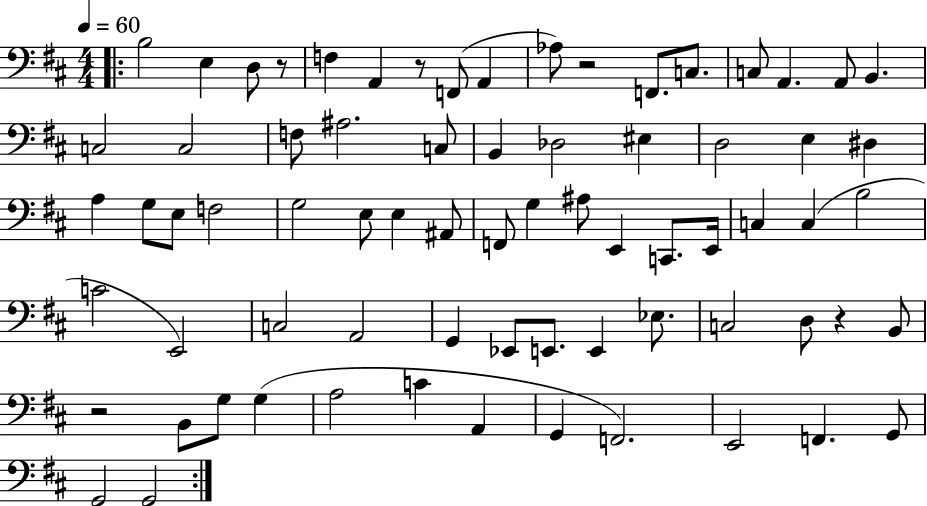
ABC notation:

X:1
T:
M:4/4
L:1/8
Q:1/4=60
K:D clef=bass
|: B,4 E,2 D, z | =F,2 A,,2 z (=F,, A,,2 | _A,) z4 =F,,3/2 =C,3/2 | =C, A,,3 A,, B,,3 |
=C,4 =C,4 | =F, ^A,6 =C, | B,,2 _D,4 ^E,2 | D,4 E,2 ^D,2 |
A,2 G, E, =F,4 | G,4 E, E,2 ^A,, | =F,, G,2 ^A, E,,2 =C,,3/2 E,,/2 | =C,2 (=C,2 B,4 |
=C4 E,,4) | =C,4 A,,4 | G,,2 _E,, =E,,3/2 =E,,2 _E,3/2 | =C,4 D, z2 B,, |
z4 B,, G, (G,2 | A,4 =C2 A,,2 | G,,2 =F,,6) | E,,4 =F,,3 G,, |
G,,4 G,,4 :|